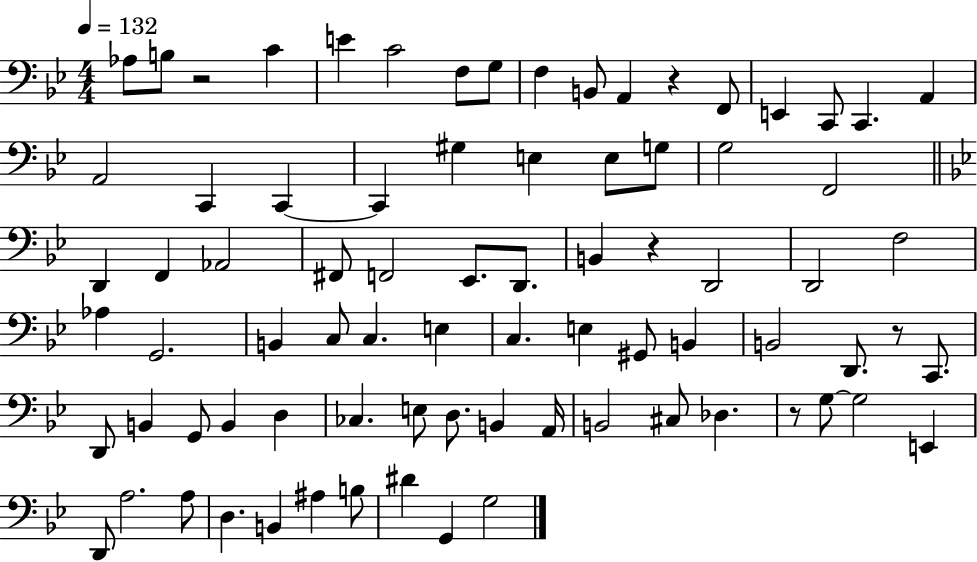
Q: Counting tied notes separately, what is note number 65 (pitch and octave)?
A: E2